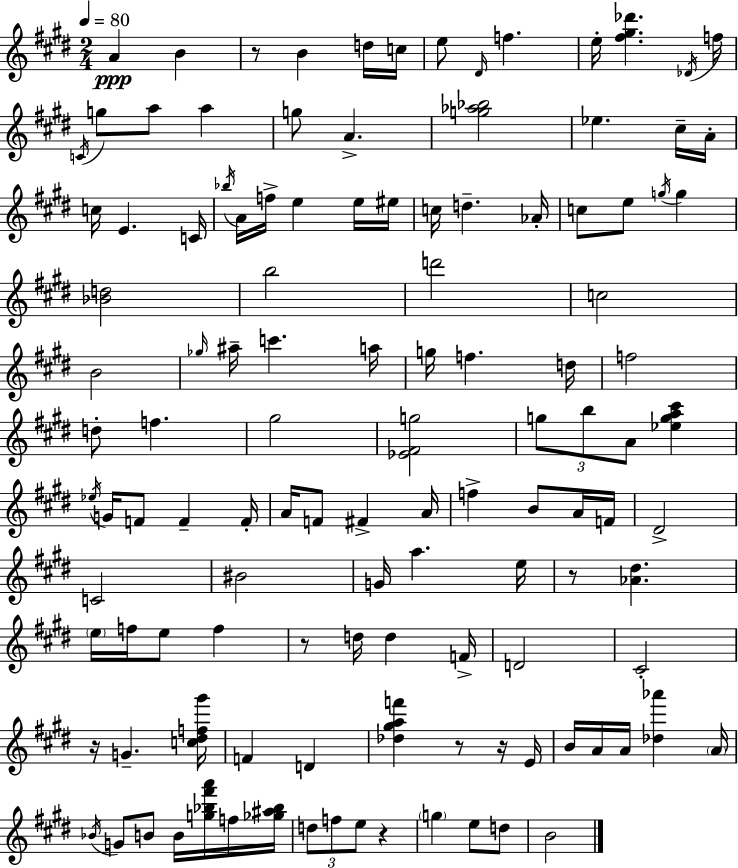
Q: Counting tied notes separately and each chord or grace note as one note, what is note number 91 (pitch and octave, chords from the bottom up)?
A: F4